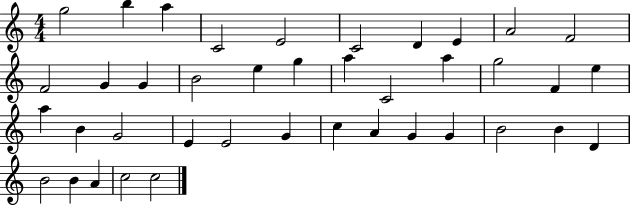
G5/h B5/q A5/q C4/h E4/h C4/h D4/q E4/q A4/h F4/h F4/h G4/q G4/q B4/h E5/q G5/q A5/q C4/h A5/q G5/h F4/q E5/q A5/q B4/q G4/h E4/q E4/h G4/q C5/q A4/q G4/q G4/q B4/h B4/q D4/q B4/h B4/q A4/q C5/h C5/h